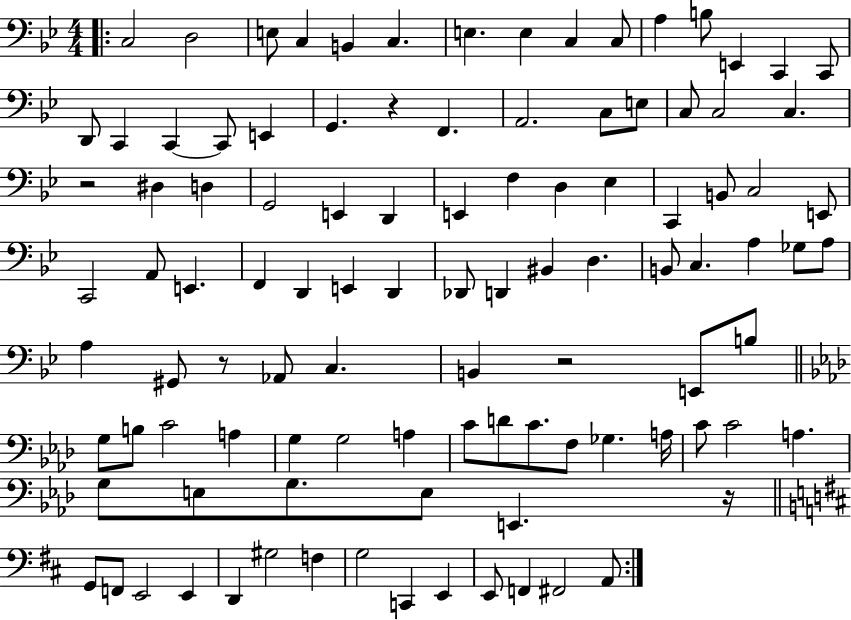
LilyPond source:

{
  \clef bass
  \numericTimeSignature
  \time 4/4
  \key bes \major
  \repeat volta 2 { \bar ".|:" c2 d2 | e8 c4 b,4 c4. | e4. e4 c4 c8 | a4 b8 e,4 c,4 c,8 | \break d,8 c,4 c,4~ c,8 e,4 | g,4. r4 f,4. | a,2. c8 e8 | c8 c2 c4. | \break r2 dis4 d4 | g,2 e,4 d,4 | e,4 f4 d4 ees4 | c,4 b,8 c2 e,8 | \break c,2 a,8 e,4. | f,4 d,4 e,4 d,4 | des,8 d,4 bis,4 d4. | b,8 c4. a4 ges8 a8 | \break a4 gis,8 r8 aes,8 c4. | b,4 r2 e,8 b8 | \bar "||" \break \key aes \major g8 b8 c'2 a4 | g4 g2 a4 | c'8 d'8 c'8. f8 ges4. a16 | c'8 c'2 a4. | \break g8 e8 g8. e8 e,4. r16 | \bar "||" \break \key d \major g,8 f,8 e,2 e,4 | d,4 gis2 f4 | g2 c,4 e,4 | e,8 f,4 fis,2 a,8 | \break }
}